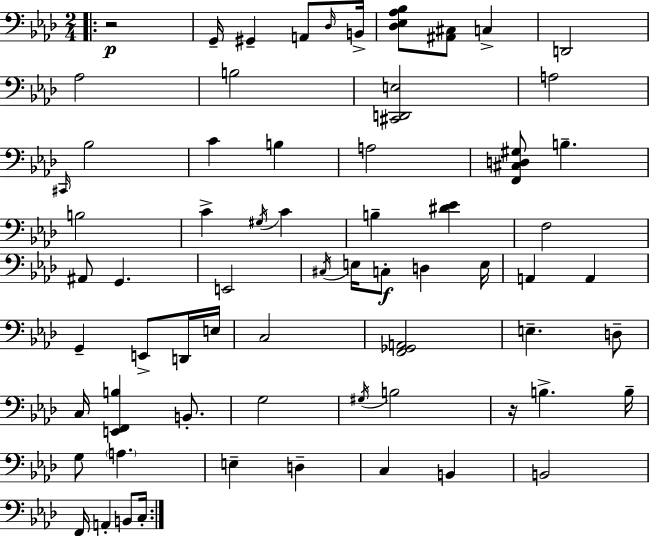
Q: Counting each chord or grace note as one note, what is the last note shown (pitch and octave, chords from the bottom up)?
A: C3